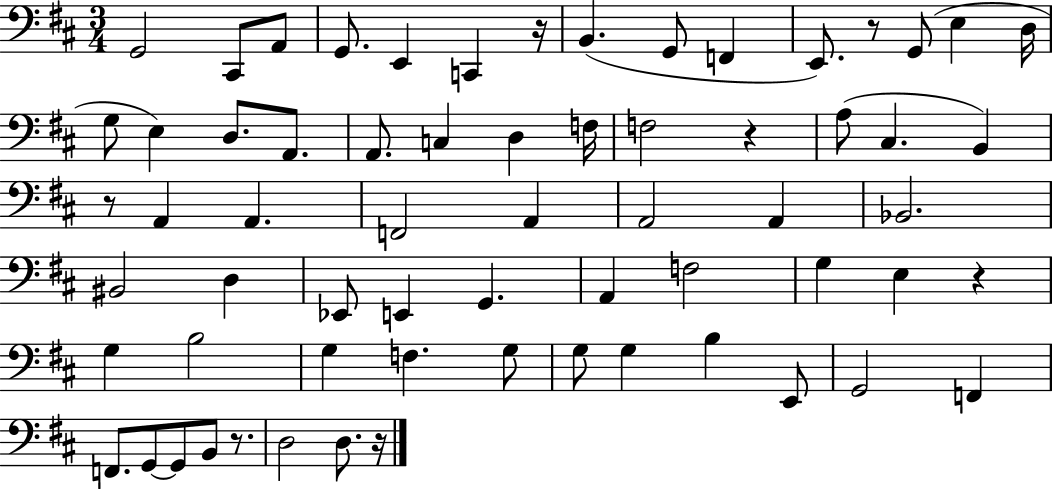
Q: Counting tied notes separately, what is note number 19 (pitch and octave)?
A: C3